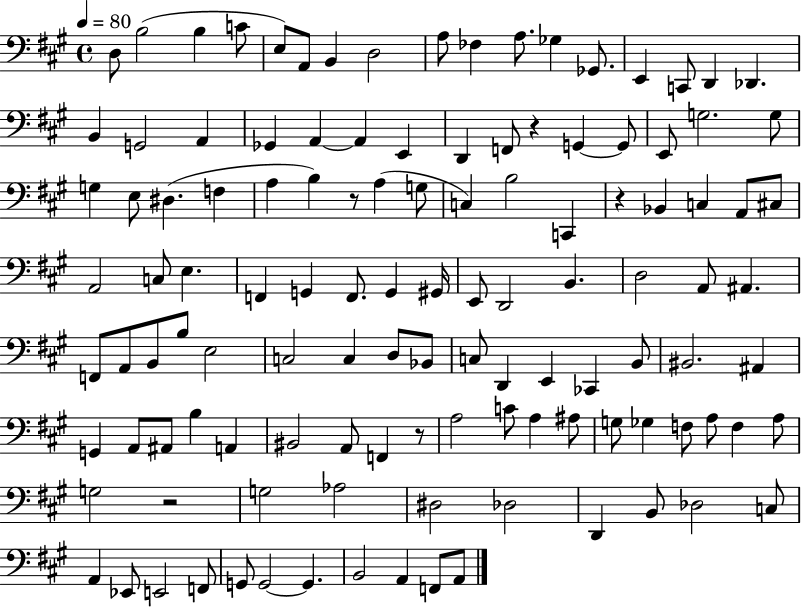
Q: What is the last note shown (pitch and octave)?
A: A2